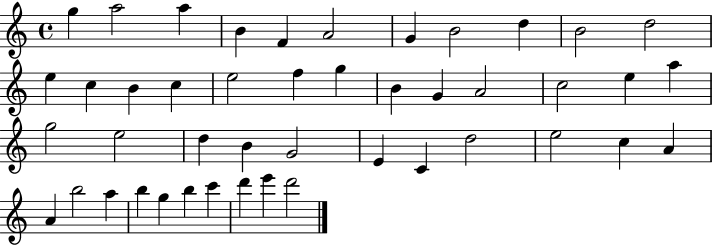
G5/q A5/h A5/q B4/q F4/q A4/h G4/q B4/h D5/q B4/h D5/h E5/q C5/q B4/q C5/q E5/h F5/q G5/q B4/q G4/q A4/h C5/h E5/q A5/q G5/h E5/h D5/q B4/q G4/h E4/q C4/q D5/h E5/h C5/q A4/q A4/q B5/h A5/q B5/q G5/q B5/q C6/q D6/q E6/q D6/h